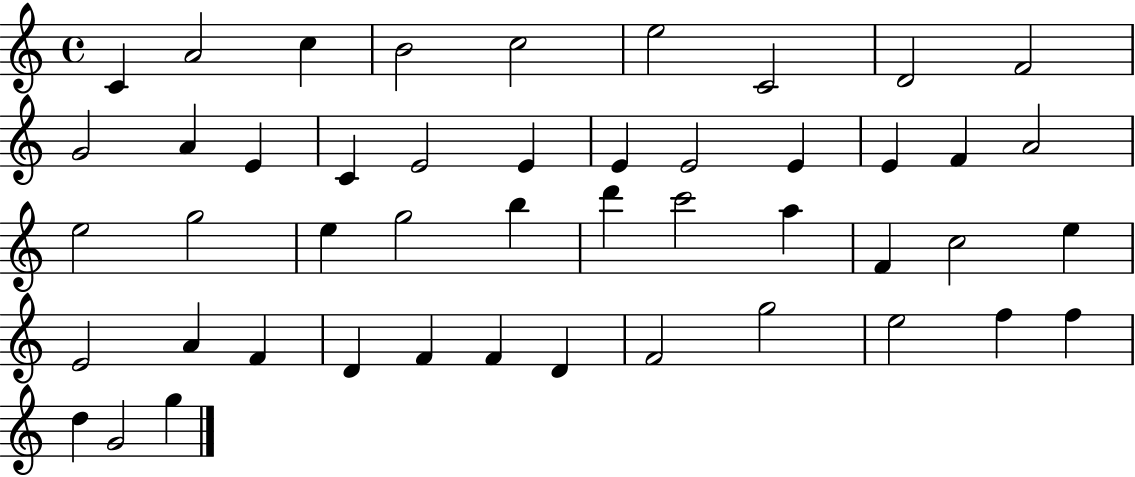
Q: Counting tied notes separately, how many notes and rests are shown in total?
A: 47